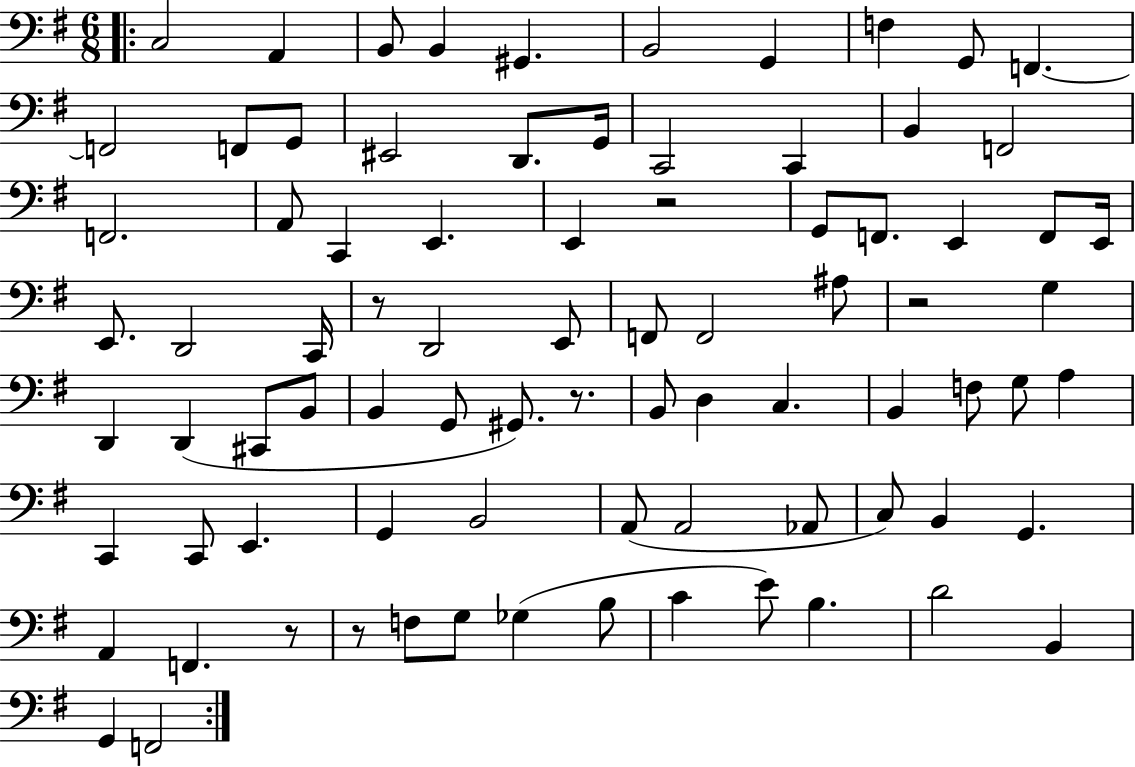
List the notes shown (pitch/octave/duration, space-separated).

C3/h A2/q B2/e B2/q G#2/q. B2/h G2/q F3/q G2/e F2/q. F2/h F2/e G2/e E#2/h D2/e. G2/s C2/h C2/q B2/q F2/h F2/h. A2/e C2/q E2/q. E2/q R/h G2/e F2/e. E2/q F2/e E2/s E2/e. D2/h C2/s R/e D2/h E2/e F2/e F2/h A#3/e R/h G3/q D2/q D2/q C#2/e B2/e B2/q G2/e G#2/e. R/e. B2/e D3/q C3/q. B2/q F3/e G3/e A3/q C2/q C2/e E2/q. G2/q B2/h A2/e A2/h Ab2/e C3/e B2/q G2/q. A2/q F2/q. R/e R/e F3/e G3/e Gb3/q B3/e C4/q E4/e B3/q. D4/h B2/q G2/q F2/h